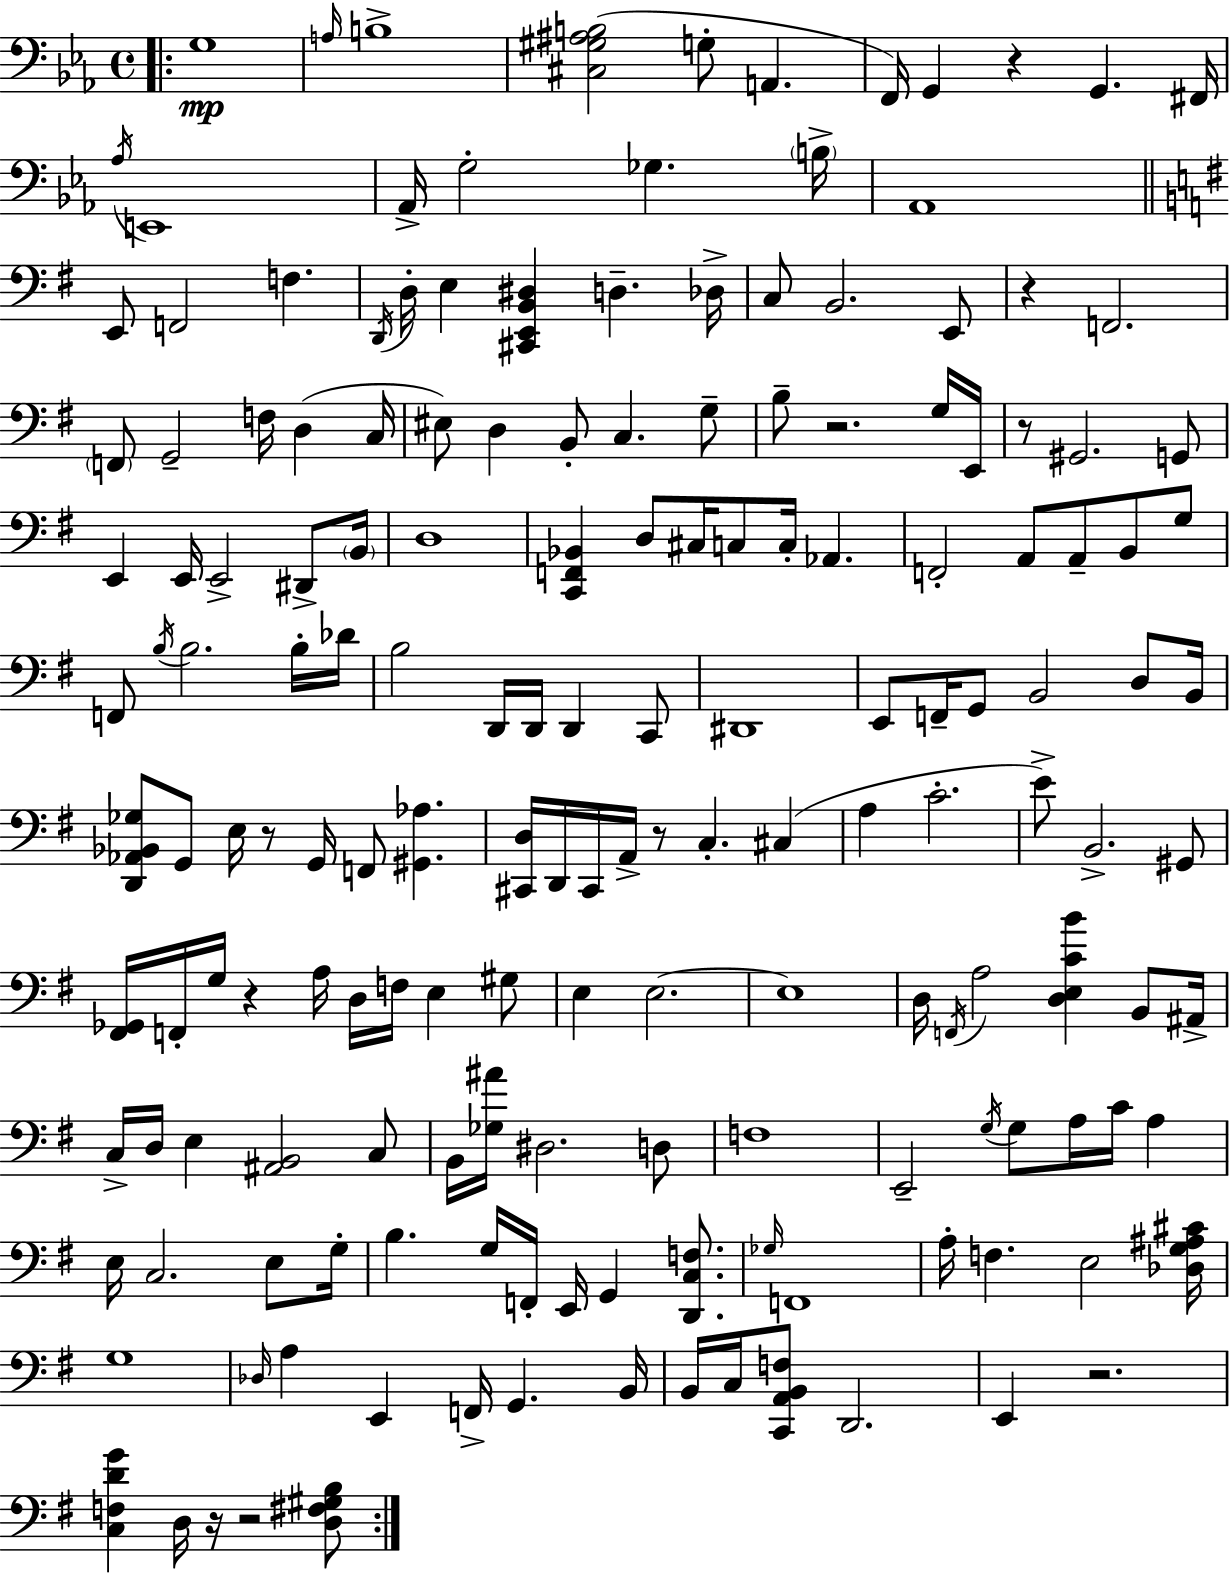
{
  \clef bass
  \time 4/4
  \defaultTimeSignature
  \key ees \major
  \repeat volta 2 { \bar ".|:" g1\mp | \grace { a16 } b1-> | <cis gis ais b>2( g8-. a,4. | f,16) g,4 r4 g,4. fis,16 | \break \acciaccatura { aes16 } e,1 | aes,16-> g2-. ges4. \parenthesize b16-> | aes,1 | \bar "||" \break \key g \major e,8 f,2 f4. | \acciaccatura { d,16 } d16-. e4 <cis, e, b, dis>4 d4.-- des16-> | c8 b,2. e,8 | r4 f,2. | \break \parenthesize f,8 g,2-- f16 d4( c16 | eis8) d4 b,8-. c4. g8-- | b8-- r2. g16 e,16 | r8 gis,2. g,8 | \break e,4 e,16 e,2-> dis,8-> \parenthesize b,16 | d1 | <c, f, bes,>4 d8 cis16 c8 c16-. aes,4. | f,2-. a,8 a,8-- b,8 g8 | \break f,8 \acciaccatura { b16 } b2. b16-. des'16 | b2 d,16 d,16 d,4 c,8 | dis,1 | e,8 f,16-- g,8 b,2 d8 b,16 | \break <d, aes, bes, ges>8 g,8 e16 r8 g,16 f,8 <gis, aes>4. | <cis, d>16 d,16 cis,16 a,16-> r8 c4.-. cis4( | a4 c'2.-. | e'8->) b,2.-> gis,8 | \break <fis, ges,>16 f,16-. g16 r4 a16 d16 f16 e4 gis8 | e4 e2.~ | e1 | d16 \acciaccatura { f,16 } a2 <d e c' b'>4 b,8 ais,16-> | \break c16-> d16 e4 <ais, b,>2 c8 | b,16 <ges ais'>16 dis2. d8 | f1 | e,2-- \acciaccatura { g16 } g8 a16 c'16 a4 | \break e16 c2. e8 g16-. | b4. g16 f,16-. e,16 g,4 <d, c f>8. | \grace { ges16 } f,1 | a16-. f4. e2 <des g ais cis'>16 | \break g1 | \grace { des16 } a4 e,4 f,16-> g,4. b,16 | b,16 c16 <c, a, b, f>8 d,2. | e,4 r2. | \break <c f d' g'>4 d16 r16 r2 <d fis gis b>8 | }
}